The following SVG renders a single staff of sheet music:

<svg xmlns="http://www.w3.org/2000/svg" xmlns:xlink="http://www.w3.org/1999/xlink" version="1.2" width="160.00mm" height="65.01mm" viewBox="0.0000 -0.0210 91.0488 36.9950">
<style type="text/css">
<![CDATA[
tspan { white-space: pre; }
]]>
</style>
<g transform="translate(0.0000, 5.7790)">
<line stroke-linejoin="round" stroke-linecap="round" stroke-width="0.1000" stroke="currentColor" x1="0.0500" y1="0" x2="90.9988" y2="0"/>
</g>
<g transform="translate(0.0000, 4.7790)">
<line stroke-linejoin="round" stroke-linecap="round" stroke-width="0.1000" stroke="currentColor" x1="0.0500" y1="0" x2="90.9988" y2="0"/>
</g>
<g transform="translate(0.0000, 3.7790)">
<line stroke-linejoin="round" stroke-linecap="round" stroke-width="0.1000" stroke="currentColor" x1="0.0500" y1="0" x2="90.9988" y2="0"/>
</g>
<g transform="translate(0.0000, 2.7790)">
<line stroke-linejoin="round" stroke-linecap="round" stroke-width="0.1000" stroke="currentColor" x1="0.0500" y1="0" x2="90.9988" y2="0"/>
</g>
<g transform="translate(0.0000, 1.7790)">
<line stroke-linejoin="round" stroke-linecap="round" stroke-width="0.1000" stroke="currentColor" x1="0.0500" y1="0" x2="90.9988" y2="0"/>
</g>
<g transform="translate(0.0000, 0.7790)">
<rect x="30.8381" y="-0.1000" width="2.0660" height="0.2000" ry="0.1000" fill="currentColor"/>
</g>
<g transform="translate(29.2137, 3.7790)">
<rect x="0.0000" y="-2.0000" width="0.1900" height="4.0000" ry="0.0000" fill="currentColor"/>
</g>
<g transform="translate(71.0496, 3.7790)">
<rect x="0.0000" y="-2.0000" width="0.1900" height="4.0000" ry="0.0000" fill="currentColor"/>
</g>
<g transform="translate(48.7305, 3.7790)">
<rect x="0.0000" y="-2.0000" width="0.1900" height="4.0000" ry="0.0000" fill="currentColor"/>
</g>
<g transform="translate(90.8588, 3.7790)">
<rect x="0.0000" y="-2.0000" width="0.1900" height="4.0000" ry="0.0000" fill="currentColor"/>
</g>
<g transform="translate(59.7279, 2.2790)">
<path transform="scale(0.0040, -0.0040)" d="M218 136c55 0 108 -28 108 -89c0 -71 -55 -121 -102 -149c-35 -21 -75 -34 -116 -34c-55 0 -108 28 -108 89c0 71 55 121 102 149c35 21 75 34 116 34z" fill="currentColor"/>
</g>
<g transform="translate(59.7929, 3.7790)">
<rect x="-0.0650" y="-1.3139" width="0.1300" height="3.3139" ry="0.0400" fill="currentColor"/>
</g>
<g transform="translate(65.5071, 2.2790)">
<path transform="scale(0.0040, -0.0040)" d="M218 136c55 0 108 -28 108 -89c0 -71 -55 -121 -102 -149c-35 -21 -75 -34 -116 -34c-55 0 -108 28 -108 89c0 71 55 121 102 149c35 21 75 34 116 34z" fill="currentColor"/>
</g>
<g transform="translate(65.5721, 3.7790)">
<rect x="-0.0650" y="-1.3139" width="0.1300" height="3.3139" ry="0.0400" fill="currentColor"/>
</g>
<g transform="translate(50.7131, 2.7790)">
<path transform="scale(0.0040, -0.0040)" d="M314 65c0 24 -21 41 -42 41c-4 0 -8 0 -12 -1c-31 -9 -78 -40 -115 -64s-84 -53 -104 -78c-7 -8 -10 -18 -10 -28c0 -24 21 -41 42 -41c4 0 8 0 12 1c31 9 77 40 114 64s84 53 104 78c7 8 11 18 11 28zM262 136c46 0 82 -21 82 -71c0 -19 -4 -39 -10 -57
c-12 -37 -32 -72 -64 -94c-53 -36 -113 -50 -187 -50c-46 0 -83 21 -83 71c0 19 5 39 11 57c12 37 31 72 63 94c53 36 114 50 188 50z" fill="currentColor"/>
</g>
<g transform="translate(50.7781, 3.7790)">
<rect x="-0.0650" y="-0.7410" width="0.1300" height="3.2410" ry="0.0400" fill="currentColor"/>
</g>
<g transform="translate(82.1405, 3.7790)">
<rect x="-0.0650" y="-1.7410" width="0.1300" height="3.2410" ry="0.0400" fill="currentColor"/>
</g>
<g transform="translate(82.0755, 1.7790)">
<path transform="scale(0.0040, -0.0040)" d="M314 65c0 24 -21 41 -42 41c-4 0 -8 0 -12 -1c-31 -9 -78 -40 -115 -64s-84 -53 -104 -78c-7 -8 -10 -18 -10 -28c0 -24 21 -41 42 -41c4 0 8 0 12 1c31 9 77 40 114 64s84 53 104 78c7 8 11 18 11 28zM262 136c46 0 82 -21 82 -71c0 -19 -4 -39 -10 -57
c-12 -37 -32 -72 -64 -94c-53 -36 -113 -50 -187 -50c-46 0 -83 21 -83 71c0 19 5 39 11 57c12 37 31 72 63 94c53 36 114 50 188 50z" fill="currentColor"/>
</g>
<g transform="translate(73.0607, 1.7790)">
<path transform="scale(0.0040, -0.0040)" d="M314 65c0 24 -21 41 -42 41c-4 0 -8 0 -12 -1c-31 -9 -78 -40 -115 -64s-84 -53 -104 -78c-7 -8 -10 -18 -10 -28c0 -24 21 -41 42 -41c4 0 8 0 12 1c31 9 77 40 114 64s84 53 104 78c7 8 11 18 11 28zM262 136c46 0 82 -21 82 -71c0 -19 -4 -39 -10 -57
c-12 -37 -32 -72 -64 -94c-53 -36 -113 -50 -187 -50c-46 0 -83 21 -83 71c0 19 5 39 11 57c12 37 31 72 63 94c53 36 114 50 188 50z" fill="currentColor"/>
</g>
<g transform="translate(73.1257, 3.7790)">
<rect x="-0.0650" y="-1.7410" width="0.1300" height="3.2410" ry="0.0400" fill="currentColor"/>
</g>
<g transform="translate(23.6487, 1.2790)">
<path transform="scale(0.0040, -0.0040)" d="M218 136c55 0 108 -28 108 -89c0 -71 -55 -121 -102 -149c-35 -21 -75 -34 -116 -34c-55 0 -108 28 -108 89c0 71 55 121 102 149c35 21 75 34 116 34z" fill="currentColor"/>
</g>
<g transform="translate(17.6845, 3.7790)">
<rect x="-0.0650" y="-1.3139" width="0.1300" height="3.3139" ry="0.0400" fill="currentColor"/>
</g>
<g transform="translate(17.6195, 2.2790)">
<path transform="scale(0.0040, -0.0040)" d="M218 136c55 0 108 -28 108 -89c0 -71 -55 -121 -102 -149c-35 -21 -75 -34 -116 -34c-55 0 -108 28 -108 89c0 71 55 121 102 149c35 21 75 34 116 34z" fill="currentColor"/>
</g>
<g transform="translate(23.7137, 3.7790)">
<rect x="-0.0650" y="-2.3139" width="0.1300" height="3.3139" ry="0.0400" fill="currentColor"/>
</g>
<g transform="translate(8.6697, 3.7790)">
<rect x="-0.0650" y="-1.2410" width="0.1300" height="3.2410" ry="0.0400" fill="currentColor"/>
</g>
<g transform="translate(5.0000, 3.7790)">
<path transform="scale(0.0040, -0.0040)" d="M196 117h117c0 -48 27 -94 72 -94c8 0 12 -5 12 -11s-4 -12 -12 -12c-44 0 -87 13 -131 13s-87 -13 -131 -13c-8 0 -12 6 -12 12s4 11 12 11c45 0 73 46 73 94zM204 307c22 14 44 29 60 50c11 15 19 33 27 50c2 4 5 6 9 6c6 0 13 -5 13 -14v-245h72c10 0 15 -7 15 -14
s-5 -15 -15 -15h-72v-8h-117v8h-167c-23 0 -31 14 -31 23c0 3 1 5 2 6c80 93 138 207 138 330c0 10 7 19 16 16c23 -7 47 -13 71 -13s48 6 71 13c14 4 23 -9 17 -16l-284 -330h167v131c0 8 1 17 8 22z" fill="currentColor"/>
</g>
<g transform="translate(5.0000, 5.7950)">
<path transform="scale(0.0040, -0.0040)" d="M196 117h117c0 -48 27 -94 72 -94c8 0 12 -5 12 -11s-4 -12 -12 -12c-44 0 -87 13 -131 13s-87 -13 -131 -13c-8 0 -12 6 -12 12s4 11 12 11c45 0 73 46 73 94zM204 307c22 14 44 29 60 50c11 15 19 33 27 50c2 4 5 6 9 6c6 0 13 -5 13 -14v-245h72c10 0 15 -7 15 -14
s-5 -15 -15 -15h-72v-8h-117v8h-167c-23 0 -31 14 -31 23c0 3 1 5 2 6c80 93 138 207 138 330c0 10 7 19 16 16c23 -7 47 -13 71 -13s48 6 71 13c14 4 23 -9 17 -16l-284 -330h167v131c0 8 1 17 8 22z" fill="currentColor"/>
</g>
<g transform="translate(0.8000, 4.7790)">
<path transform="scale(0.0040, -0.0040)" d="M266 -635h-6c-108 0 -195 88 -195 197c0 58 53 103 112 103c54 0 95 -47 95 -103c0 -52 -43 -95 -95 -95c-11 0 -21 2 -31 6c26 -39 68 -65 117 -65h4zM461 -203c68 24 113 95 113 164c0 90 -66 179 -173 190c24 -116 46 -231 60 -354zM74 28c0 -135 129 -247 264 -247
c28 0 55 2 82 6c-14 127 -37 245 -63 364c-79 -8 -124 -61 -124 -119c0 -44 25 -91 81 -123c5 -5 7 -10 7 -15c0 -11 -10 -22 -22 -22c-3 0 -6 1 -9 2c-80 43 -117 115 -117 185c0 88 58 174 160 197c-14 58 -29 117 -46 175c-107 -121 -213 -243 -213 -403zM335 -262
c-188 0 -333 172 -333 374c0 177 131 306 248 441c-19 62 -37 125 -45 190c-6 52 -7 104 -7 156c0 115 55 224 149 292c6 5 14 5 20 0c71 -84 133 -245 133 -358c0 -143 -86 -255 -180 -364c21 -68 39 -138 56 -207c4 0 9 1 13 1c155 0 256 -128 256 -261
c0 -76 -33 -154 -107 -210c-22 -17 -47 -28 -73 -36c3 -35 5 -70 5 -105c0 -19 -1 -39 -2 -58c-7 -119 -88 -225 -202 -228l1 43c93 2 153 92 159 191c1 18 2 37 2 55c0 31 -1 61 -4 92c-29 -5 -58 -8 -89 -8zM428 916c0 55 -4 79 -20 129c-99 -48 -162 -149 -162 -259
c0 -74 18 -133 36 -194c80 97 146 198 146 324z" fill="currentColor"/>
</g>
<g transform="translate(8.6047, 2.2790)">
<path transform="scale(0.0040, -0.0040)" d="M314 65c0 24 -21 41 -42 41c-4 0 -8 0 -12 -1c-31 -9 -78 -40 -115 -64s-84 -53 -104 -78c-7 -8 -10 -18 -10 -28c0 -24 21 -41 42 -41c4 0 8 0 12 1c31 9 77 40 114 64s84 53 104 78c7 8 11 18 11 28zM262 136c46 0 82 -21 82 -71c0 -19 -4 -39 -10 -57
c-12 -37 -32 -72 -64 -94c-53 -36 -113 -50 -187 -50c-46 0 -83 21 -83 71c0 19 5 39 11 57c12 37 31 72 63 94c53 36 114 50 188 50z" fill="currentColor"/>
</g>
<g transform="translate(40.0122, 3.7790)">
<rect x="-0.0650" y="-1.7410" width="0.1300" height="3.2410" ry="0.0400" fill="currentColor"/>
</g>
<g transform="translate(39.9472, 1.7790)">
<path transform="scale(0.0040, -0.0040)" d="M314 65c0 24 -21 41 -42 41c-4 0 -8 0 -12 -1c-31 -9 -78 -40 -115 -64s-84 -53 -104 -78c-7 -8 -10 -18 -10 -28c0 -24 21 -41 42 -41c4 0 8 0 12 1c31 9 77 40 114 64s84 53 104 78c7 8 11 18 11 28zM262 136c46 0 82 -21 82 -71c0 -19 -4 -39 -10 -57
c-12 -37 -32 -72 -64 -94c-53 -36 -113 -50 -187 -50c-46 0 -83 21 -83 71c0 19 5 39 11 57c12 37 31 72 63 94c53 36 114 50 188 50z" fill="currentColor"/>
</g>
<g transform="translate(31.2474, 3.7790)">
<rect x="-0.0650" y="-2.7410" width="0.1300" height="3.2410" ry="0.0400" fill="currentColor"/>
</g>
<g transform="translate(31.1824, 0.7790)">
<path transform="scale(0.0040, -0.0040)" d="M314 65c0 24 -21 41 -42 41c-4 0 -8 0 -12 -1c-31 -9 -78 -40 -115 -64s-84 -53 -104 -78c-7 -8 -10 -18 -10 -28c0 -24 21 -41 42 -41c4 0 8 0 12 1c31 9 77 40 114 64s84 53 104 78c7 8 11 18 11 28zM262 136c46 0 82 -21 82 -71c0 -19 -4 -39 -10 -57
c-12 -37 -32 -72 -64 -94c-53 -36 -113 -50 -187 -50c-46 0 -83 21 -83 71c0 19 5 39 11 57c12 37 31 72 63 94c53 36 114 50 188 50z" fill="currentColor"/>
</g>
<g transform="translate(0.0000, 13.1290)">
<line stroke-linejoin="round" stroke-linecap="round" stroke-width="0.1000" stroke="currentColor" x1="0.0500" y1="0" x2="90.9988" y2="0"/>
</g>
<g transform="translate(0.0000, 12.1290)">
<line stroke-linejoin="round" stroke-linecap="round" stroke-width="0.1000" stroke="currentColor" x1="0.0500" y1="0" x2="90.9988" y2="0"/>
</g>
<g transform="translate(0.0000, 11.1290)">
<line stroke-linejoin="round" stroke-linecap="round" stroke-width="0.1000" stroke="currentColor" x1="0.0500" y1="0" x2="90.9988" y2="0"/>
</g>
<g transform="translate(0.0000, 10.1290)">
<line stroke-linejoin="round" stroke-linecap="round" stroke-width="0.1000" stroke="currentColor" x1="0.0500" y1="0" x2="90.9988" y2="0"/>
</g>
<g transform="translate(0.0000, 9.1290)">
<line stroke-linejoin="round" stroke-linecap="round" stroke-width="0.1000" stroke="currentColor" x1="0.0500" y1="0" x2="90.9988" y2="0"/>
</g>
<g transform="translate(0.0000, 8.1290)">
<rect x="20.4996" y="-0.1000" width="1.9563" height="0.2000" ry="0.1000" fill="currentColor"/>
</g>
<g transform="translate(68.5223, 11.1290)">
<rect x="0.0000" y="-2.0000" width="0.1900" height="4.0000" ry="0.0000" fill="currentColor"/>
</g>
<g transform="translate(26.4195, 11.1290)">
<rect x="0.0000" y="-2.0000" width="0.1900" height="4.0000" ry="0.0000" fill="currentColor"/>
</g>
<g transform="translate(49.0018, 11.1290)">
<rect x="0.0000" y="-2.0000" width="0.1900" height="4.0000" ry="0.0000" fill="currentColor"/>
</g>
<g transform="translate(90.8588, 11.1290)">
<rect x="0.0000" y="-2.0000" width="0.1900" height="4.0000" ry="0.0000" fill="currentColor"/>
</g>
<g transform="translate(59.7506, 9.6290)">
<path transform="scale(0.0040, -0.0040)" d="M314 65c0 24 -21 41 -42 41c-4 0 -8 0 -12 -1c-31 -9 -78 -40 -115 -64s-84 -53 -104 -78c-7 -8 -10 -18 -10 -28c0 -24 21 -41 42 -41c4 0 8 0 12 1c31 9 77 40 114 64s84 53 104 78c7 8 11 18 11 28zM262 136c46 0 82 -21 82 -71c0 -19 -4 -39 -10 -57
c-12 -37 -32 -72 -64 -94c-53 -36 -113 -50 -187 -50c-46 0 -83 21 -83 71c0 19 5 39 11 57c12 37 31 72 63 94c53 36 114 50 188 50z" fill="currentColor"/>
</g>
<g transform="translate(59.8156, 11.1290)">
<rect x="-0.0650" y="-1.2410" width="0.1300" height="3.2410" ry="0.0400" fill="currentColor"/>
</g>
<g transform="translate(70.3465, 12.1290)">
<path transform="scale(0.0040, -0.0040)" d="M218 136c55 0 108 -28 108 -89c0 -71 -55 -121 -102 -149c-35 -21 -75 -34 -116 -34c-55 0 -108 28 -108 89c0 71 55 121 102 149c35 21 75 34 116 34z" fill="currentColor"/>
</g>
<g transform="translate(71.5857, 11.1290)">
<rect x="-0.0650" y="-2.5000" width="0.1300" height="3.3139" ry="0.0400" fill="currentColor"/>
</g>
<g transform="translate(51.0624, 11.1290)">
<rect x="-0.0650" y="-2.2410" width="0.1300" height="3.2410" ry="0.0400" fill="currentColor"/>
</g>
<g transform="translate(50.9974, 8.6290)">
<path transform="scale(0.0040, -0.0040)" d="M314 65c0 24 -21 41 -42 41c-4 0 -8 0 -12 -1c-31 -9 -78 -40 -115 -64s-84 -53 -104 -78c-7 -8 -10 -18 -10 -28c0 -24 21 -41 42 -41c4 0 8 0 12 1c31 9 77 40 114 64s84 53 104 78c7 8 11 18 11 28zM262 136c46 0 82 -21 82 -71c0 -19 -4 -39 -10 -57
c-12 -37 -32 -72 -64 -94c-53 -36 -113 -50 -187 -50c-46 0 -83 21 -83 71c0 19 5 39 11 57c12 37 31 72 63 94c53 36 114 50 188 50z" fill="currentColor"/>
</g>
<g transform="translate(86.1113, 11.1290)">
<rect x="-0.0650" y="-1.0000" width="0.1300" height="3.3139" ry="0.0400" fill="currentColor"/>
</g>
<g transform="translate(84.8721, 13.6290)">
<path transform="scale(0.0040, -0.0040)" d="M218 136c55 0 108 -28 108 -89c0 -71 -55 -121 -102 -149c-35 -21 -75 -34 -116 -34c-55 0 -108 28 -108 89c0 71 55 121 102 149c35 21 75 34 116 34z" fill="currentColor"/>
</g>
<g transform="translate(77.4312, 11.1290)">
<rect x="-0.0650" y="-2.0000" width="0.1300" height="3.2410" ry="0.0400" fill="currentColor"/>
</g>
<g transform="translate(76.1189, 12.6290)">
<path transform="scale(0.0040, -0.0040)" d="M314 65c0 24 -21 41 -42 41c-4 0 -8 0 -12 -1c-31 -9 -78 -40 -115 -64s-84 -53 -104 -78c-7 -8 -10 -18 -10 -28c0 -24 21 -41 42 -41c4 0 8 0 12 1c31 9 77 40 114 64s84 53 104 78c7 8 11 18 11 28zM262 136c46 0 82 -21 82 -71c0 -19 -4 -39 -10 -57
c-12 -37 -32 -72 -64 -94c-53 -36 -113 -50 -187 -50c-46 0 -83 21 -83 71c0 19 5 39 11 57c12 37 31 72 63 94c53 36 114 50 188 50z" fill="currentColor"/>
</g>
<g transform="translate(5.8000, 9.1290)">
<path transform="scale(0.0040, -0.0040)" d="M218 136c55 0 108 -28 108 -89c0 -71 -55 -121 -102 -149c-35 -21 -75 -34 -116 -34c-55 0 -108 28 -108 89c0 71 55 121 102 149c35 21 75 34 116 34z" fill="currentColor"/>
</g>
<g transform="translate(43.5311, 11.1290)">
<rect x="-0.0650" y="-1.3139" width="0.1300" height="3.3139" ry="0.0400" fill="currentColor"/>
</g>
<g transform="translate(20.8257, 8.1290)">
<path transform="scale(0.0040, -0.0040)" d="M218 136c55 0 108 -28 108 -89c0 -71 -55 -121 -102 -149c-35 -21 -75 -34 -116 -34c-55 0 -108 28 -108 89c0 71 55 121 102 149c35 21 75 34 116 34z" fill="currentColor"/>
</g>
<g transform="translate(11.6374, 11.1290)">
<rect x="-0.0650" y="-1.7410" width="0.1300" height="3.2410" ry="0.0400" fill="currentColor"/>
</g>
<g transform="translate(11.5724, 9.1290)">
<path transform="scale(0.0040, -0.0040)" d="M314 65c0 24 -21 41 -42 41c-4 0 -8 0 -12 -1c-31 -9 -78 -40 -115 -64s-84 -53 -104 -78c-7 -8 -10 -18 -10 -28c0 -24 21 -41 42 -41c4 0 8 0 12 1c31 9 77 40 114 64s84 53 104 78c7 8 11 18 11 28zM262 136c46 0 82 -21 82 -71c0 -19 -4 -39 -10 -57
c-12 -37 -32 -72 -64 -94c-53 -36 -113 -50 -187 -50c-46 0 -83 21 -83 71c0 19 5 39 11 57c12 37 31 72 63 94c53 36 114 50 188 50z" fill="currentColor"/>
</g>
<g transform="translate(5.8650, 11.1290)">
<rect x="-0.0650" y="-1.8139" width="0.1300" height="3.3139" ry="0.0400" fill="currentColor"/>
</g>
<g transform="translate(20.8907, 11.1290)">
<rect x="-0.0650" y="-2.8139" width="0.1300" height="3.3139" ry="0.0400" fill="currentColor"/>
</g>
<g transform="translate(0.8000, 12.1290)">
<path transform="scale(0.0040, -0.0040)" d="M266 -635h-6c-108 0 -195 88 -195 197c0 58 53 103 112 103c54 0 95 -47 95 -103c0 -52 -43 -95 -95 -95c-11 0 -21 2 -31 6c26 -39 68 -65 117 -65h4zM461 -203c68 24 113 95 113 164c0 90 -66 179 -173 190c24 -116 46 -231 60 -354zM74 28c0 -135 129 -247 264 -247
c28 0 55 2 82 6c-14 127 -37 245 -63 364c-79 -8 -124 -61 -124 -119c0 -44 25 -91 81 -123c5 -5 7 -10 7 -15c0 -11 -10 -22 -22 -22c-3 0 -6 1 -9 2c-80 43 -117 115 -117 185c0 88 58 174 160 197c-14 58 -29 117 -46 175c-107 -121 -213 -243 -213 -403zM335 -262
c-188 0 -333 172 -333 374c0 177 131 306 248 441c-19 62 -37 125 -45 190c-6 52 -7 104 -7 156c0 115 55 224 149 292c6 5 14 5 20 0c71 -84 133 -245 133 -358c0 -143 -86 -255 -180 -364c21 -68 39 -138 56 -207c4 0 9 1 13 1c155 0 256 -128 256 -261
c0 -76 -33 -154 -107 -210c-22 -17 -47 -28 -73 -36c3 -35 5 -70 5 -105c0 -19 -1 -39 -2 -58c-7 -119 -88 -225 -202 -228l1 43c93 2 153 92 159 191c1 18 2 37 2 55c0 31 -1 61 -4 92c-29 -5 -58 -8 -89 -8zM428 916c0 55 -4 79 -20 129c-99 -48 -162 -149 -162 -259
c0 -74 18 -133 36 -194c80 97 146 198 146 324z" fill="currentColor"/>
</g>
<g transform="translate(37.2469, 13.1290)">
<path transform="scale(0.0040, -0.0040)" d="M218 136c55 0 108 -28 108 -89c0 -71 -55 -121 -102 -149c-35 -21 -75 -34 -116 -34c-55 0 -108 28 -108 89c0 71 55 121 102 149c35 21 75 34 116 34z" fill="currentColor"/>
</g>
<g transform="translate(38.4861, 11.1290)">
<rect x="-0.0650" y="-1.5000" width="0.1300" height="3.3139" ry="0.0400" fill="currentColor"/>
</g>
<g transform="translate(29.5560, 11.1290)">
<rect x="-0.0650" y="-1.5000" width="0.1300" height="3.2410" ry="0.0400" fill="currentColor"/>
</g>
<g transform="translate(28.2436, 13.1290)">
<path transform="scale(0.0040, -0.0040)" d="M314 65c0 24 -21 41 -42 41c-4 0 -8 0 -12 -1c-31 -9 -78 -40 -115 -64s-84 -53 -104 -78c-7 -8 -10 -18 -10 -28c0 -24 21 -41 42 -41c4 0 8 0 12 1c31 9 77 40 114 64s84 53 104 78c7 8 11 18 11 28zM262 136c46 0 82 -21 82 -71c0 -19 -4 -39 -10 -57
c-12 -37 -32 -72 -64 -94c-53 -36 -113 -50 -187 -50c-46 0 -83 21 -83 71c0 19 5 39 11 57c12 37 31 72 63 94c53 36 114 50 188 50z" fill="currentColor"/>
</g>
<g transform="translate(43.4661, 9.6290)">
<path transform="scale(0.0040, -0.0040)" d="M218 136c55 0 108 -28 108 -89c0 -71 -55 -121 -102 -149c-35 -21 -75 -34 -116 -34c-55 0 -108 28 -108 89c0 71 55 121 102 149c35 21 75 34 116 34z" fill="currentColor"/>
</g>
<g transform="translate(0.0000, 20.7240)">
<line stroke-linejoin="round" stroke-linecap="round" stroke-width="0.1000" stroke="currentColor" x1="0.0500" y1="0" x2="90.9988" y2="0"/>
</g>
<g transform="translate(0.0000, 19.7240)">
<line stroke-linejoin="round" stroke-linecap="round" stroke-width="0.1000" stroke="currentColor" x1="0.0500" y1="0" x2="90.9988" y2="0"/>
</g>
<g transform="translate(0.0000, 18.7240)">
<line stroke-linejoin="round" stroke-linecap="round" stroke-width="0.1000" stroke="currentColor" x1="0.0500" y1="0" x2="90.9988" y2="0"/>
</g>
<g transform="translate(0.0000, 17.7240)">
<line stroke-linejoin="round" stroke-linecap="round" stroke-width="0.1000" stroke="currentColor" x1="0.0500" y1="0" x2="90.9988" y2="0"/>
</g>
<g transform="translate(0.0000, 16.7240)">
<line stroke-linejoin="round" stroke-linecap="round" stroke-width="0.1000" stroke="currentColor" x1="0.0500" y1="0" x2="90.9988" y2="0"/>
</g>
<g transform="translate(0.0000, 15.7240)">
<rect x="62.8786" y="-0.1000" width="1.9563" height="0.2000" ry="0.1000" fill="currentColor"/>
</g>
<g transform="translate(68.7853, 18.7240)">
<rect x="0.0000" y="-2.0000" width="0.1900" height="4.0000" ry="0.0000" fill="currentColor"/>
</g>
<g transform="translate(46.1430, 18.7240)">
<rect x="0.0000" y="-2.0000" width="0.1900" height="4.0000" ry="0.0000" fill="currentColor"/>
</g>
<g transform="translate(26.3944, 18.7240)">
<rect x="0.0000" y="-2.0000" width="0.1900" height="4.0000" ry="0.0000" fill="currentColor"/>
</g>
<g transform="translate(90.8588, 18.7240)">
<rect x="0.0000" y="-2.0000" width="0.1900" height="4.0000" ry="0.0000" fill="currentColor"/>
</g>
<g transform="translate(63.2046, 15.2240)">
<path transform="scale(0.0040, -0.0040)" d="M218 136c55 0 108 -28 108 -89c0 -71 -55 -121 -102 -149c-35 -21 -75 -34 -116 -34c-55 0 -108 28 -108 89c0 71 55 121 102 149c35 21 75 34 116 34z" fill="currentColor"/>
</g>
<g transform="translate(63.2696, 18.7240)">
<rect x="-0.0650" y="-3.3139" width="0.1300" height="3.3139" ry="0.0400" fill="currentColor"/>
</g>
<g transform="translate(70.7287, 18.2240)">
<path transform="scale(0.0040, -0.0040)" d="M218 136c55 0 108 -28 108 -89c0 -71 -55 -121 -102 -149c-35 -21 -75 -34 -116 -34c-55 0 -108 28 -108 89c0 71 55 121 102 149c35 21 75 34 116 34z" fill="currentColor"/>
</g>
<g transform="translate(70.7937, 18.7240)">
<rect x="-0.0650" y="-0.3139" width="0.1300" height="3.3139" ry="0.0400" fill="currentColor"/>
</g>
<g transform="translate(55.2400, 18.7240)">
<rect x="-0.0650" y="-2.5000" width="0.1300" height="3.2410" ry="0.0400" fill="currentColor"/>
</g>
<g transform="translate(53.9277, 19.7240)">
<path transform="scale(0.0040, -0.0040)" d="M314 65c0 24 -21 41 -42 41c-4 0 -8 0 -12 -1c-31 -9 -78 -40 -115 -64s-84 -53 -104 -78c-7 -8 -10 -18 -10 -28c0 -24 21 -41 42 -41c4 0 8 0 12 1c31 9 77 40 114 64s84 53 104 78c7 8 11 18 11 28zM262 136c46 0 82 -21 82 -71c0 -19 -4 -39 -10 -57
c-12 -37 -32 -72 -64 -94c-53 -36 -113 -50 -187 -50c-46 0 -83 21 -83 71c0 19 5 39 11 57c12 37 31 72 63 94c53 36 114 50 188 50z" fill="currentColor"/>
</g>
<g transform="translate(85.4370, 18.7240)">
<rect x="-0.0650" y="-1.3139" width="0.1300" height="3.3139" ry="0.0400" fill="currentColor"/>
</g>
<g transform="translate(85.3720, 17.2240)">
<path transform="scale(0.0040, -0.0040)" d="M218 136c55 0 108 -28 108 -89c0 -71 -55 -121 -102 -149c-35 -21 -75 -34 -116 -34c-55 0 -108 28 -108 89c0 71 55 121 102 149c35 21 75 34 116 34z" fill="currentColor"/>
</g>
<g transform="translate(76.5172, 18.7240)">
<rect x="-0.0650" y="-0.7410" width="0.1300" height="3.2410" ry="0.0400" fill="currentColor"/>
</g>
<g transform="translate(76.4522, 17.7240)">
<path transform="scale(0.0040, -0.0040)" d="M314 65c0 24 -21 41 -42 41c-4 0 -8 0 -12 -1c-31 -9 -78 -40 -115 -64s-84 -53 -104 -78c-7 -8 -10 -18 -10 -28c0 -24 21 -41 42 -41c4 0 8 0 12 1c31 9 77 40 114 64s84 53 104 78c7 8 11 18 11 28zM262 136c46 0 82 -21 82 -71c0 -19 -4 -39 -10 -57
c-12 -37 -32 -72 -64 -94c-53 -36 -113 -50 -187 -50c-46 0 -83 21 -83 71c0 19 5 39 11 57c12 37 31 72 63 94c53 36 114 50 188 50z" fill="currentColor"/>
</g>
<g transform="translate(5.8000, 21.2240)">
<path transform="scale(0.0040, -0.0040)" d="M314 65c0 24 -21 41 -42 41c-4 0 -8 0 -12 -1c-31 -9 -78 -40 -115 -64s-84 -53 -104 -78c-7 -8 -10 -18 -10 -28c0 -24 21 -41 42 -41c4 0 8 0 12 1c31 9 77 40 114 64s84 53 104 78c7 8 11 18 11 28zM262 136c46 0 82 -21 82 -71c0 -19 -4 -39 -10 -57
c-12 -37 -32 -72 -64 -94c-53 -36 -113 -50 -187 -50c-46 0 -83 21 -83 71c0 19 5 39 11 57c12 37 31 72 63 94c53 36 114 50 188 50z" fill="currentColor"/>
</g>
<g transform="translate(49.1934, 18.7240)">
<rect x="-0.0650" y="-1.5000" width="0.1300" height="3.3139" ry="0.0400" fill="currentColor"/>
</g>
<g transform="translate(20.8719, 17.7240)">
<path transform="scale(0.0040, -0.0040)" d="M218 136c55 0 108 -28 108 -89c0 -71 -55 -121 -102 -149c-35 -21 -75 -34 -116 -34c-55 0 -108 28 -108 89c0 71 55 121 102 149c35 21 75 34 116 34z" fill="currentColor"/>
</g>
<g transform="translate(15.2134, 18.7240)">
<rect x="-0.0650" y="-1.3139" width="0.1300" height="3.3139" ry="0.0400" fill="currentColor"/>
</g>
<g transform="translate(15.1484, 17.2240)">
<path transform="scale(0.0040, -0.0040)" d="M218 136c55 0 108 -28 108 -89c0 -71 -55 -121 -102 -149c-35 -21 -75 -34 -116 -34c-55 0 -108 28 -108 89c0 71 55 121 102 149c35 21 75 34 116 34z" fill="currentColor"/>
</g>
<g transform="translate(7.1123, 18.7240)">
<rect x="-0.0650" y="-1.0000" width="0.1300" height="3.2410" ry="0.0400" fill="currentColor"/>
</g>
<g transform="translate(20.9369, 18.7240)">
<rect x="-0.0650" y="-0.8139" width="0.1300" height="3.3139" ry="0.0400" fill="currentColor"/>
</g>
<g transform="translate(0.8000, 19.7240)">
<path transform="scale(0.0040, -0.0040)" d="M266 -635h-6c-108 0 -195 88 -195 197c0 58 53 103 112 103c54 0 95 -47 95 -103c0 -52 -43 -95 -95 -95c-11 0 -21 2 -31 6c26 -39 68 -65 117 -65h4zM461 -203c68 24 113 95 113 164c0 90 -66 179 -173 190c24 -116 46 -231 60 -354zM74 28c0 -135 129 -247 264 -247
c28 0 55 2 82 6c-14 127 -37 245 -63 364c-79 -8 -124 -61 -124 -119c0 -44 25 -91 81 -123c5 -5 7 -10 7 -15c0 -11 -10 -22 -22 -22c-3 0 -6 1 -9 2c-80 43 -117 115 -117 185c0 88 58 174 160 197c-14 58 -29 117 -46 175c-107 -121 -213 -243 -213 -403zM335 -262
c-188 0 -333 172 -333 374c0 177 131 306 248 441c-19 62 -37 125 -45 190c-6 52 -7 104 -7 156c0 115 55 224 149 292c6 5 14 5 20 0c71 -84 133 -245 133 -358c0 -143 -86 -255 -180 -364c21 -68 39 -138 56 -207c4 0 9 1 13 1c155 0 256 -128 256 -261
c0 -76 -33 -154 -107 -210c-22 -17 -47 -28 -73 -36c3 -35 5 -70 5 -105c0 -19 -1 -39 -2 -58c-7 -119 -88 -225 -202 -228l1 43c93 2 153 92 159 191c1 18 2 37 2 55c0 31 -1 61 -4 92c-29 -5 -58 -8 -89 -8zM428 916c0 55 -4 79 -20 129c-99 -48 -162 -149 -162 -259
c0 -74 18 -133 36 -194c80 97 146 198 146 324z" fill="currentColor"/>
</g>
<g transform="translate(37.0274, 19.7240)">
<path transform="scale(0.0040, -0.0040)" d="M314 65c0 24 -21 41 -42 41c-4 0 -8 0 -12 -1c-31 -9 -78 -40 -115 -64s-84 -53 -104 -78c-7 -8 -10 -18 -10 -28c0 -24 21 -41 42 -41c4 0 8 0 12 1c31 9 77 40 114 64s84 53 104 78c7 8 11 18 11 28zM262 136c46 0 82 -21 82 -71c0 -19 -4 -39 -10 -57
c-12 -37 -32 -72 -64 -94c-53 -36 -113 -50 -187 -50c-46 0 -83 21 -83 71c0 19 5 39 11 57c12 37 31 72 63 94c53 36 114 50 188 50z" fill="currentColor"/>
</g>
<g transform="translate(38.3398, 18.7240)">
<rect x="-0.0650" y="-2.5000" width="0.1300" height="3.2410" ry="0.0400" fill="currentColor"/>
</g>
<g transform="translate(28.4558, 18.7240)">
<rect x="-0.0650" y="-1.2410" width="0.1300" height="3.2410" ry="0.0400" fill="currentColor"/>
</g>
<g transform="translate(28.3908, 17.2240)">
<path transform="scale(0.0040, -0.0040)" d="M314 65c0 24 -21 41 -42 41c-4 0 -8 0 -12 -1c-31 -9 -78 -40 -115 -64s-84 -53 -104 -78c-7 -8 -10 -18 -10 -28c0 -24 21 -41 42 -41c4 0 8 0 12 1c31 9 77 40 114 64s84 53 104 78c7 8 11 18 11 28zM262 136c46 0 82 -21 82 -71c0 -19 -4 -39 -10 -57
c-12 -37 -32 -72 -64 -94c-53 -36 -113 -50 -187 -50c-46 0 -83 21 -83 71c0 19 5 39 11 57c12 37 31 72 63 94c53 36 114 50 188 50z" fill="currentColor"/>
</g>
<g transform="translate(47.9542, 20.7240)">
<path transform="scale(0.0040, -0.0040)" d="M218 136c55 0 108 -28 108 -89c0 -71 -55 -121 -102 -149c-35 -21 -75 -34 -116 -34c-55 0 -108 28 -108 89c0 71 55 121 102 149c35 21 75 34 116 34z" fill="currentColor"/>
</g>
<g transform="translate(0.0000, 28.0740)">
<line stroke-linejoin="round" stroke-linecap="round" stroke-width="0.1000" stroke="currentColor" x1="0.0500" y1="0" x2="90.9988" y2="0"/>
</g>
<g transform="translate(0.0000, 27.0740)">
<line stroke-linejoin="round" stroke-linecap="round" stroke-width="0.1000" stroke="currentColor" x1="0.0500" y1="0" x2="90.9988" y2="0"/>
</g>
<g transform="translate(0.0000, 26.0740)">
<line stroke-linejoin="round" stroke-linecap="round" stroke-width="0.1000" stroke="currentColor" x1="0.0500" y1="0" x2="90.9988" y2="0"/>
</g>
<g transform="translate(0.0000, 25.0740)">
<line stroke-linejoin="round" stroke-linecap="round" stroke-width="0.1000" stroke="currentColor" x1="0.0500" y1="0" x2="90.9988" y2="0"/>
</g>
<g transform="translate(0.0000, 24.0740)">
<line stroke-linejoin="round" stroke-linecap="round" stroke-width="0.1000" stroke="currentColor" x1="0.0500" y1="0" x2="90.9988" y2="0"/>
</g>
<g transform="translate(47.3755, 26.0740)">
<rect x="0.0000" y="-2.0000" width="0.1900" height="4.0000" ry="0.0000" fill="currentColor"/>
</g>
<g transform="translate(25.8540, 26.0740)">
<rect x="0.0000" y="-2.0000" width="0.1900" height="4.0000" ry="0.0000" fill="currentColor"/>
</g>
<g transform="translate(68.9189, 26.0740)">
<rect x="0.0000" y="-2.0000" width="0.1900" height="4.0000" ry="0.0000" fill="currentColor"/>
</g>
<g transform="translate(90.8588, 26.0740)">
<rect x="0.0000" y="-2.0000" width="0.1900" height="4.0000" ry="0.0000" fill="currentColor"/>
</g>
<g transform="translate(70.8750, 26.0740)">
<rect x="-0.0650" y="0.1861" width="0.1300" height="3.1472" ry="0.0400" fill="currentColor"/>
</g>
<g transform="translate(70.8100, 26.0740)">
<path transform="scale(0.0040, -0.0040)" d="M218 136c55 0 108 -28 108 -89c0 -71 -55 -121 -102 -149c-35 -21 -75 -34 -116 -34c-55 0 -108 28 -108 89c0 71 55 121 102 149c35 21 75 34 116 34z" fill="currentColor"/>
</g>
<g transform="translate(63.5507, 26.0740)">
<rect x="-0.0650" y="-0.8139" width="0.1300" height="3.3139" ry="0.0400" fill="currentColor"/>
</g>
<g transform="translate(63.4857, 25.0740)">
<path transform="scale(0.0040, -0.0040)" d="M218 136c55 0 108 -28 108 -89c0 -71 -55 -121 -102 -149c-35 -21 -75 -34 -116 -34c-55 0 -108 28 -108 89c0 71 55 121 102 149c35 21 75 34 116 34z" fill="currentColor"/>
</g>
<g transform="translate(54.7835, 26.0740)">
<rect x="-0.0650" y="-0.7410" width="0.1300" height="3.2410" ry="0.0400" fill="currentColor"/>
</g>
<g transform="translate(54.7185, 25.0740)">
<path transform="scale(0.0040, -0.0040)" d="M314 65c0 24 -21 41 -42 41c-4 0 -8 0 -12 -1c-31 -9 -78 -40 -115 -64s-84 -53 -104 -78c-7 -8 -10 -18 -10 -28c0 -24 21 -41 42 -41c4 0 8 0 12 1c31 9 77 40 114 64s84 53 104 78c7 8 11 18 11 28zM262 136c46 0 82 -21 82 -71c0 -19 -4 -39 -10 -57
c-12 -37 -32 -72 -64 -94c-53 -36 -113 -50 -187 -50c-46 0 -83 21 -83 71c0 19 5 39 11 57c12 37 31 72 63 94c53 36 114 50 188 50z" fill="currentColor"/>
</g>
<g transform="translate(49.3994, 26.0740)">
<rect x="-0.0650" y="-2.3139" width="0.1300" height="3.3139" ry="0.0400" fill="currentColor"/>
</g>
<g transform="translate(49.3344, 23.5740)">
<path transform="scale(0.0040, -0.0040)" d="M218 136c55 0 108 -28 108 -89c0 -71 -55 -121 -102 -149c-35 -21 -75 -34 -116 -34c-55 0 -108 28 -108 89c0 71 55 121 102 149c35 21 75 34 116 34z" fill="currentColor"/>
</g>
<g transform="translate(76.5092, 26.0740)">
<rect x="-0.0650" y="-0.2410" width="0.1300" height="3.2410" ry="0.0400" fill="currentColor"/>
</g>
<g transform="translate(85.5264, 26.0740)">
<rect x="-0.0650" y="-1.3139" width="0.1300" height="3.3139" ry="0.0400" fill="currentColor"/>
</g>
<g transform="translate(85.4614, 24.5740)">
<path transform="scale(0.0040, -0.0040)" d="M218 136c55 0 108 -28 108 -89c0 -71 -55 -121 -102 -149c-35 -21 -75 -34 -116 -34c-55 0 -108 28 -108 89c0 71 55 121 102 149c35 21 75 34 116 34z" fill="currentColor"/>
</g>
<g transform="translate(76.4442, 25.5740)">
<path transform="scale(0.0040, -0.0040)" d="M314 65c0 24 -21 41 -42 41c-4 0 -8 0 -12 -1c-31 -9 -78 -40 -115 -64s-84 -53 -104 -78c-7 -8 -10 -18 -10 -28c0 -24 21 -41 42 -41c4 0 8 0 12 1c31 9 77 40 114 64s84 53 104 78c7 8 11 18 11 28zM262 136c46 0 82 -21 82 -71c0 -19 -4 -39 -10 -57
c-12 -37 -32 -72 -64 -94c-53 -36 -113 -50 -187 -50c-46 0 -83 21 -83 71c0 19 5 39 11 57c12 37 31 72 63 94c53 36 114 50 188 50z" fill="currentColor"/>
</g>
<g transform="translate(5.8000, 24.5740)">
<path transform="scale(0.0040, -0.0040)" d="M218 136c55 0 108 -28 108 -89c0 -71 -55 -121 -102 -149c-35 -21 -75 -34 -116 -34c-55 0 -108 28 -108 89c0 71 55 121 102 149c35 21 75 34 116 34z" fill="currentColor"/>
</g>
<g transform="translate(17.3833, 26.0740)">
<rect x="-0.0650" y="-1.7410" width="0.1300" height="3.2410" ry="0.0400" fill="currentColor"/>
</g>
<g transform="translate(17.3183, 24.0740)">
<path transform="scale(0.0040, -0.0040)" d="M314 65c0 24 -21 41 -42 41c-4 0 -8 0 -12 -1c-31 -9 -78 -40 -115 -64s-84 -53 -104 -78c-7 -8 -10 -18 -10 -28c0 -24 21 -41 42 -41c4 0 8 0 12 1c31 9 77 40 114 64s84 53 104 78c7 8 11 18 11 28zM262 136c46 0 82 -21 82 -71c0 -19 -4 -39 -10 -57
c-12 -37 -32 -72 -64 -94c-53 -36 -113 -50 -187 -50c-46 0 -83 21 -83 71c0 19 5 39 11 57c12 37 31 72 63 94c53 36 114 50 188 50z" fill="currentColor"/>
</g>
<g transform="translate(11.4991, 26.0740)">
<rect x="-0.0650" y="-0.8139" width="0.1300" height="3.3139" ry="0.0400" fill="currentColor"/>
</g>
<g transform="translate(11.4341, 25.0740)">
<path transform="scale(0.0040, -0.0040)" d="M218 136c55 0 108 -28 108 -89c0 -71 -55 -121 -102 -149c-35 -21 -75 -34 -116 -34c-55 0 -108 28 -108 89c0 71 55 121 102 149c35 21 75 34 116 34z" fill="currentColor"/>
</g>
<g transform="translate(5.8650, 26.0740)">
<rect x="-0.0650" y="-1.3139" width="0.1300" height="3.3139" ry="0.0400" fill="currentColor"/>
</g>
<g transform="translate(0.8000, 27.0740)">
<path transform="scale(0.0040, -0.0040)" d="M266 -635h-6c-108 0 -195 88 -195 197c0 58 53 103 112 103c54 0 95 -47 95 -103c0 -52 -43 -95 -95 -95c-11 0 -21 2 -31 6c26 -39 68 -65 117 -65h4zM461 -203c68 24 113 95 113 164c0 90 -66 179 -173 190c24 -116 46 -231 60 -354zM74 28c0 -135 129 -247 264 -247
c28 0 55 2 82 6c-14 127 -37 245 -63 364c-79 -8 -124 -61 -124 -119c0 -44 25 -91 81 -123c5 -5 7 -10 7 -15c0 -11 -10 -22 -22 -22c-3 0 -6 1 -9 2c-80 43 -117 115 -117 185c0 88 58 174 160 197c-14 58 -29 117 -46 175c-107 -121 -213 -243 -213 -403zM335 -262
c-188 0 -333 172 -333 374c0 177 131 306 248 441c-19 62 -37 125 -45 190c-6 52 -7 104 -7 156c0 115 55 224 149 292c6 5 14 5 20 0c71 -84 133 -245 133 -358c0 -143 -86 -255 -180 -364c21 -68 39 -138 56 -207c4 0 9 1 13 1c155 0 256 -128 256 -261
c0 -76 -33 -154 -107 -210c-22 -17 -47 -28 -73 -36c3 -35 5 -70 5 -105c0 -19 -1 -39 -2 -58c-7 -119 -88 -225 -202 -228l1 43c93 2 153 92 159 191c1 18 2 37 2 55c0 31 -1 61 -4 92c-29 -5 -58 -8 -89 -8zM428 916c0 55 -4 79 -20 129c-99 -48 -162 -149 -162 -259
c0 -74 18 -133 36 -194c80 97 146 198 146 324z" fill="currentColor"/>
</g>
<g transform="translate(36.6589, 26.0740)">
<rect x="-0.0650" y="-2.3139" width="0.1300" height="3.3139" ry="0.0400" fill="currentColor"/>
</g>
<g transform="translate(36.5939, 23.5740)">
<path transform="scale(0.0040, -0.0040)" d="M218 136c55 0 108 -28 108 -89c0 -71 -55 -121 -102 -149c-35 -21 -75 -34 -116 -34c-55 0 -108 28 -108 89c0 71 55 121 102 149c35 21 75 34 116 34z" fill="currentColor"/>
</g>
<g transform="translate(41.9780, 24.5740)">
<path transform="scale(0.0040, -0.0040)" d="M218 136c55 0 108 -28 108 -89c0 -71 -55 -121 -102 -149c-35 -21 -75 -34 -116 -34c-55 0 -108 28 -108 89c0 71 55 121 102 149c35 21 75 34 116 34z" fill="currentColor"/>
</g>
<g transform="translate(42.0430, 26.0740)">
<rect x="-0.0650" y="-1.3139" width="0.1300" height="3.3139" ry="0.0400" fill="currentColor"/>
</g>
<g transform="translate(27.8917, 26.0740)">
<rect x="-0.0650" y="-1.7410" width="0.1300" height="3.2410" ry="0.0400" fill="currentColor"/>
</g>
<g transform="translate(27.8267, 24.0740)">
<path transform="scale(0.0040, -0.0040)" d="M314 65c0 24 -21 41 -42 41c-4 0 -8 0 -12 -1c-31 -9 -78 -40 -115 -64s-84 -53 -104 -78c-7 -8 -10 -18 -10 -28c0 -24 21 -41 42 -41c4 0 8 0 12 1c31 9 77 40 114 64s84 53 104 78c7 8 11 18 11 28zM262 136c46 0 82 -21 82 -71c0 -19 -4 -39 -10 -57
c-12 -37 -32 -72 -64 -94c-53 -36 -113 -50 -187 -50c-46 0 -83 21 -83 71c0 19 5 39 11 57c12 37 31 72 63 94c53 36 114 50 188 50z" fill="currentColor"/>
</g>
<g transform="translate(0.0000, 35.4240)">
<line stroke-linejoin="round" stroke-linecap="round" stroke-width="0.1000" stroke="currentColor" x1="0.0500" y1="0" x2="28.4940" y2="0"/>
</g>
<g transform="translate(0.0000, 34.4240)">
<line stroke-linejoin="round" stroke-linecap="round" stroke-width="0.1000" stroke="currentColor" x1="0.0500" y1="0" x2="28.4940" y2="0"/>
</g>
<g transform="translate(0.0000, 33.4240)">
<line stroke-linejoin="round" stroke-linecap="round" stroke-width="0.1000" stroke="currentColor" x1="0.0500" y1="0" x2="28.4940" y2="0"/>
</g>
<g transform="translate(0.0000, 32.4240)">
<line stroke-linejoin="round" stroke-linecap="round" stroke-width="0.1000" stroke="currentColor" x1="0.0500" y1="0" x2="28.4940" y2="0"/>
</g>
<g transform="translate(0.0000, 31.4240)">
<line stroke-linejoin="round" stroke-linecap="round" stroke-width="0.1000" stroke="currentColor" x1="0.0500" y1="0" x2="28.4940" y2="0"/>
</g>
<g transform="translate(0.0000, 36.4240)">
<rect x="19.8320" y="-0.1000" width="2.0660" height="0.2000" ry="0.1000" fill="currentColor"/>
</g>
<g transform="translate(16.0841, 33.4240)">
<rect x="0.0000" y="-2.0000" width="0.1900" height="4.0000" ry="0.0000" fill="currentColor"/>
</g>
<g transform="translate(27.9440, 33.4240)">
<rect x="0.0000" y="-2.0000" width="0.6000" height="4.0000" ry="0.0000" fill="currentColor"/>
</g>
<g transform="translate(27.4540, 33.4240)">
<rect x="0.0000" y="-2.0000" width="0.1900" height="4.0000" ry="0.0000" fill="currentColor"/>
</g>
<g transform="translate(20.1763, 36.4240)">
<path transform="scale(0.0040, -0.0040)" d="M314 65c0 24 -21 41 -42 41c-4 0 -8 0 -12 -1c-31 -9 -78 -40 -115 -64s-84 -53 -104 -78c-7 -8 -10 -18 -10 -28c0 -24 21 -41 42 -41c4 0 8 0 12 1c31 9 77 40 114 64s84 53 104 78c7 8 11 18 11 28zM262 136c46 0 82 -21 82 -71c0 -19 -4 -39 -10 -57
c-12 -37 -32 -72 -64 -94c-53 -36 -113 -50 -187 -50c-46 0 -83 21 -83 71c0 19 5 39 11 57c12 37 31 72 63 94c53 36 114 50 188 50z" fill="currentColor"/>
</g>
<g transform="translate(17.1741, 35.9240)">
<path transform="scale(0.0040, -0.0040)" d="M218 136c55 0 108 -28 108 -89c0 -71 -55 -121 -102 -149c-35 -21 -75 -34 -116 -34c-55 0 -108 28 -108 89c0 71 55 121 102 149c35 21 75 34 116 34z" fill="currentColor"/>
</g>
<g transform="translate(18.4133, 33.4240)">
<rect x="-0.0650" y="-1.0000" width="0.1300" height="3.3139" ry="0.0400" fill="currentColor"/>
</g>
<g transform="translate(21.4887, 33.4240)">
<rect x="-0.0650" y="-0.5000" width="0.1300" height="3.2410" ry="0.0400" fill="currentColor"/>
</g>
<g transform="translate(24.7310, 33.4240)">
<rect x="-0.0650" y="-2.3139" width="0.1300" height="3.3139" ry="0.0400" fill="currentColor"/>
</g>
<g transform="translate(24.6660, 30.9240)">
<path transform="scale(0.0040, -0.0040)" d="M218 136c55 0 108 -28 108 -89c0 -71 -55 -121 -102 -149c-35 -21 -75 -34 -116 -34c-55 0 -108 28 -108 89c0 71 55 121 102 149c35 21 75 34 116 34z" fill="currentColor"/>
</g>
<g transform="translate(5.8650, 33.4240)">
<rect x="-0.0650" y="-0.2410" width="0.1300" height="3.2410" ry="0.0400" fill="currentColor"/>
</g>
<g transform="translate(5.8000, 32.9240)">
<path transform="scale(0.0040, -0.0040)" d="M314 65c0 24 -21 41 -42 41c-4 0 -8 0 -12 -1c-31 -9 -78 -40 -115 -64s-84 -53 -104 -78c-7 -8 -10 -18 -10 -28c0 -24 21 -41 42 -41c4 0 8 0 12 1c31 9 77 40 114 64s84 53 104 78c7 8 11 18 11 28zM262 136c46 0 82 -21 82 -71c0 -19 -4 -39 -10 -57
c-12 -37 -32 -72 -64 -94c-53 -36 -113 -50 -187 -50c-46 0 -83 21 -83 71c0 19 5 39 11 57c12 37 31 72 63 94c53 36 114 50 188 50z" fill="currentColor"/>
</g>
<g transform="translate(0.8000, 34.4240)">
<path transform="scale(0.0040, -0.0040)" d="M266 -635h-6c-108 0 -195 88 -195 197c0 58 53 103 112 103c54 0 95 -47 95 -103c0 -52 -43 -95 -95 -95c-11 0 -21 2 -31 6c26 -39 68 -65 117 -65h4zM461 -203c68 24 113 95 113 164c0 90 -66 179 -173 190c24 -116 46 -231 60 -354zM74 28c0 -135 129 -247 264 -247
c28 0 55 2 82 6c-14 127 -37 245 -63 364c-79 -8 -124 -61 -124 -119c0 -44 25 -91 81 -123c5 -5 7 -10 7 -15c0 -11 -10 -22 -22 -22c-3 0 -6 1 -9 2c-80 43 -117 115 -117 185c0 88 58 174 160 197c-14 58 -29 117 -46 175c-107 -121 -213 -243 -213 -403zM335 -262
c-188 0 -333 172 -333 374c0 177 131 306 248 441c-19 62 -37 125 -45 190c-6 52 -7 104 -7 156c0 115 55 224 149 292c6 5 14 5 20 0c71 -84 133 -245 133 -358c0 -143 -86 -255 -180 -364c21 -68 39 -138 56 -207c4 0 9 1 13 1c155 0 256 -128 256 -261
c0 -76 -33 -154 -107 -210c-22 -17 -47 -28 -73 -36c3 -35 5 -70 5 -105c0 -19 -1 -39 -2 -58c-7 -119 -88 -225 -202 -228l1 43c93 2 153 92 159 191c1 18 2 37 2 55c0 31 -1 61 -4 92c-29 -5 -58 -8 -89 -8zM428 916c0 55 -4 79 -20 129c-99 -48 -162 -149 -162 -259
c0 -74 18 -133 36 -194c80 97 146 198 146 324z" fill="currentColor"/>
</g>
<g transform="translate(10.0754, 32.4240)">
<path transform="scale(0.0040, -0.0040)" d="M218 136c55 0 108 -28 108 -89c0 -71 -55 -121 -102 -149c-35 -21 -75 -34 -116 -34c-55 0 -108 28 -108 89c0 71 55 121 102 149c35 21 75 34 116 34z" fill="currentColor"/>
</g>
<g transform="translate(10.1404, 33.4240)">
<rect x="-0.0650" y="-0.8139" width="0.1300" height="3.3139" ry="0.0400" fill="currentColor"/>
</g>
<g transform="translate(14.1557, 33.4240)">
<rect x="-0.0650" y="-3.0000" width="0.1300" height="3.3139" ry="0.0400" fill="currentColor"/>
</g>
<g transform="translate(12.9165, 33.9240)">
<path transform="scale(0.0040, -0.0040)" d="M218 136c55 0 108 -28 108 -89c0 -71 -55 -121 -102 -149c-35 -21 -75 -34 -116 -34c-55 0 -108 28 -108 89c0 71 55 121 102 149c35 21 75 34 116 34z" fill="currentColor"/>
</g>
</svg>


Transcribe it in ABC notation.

X:1
T:
M:4/4
L:1/8
K:C
e4 e2 g2 | a4 f4 | d4 e2 e2 | f4 f4 |
f2 f4 a2 | E4 E2 e2 | g4 e4 | G2 F4 D2 |
D4 e2 d2 | e4 G4 | E2 G4 b2 | c2 d4 e2 |
e2 d2 f4 | f4 g2 e2 | g2 d4 d2 | B2 c4 e2 |
c4 d2 A2 | D2 C4 g2 |]